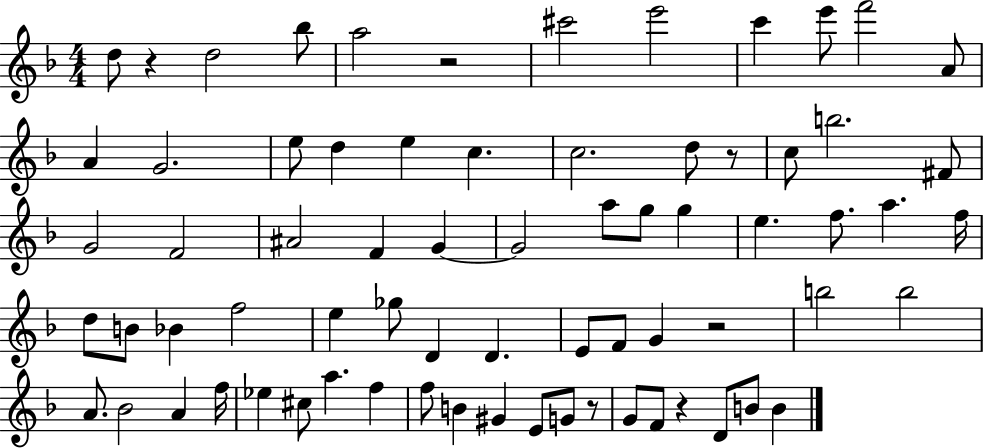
{
  \clef treble
  \numericTimeSignature
  \time 4/4
  \key f \major
  d''8 r4 d''2 bes''8 | a''2 r2 | cis'''2 e'''2 | c'''4 e'''8 f'''2 a'8 | \break a'4 g'2. | e''8 d''4 e''4 c''4. | c''2. d''8 r8 | c''8 b''2. fis'8 | \break g'2 f'2 | ais'2 f'4 g'4~ | g'2 a''8 g''8 g''4 | e''4. f''8. a''4. f''16 | \break d''8 b'8 bes'4 f''2 | e''4 ges''8 d'4 d'4. | e'8 f'8 g'4 r2 | b''2 b''2 | \break a'8. bes'2 a'4 f''16 | ees''4 cis''8 a''4. f''4 | f''8 b'4 gis'4 e'8 g'8 r8 | g'8 f'8 r4 d'8 b'8 b'4 | \break \bar "|."
}